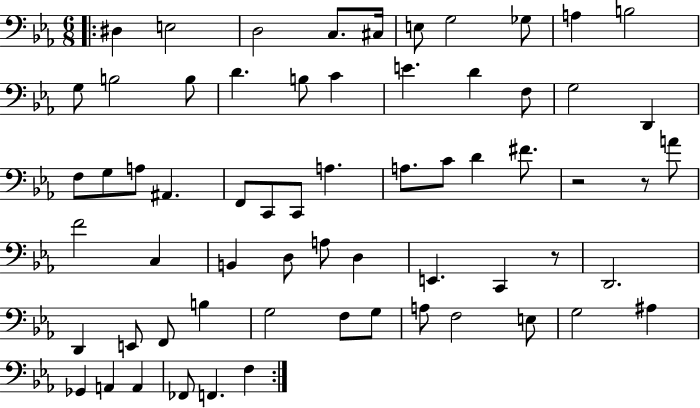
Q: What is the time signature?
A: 6/8